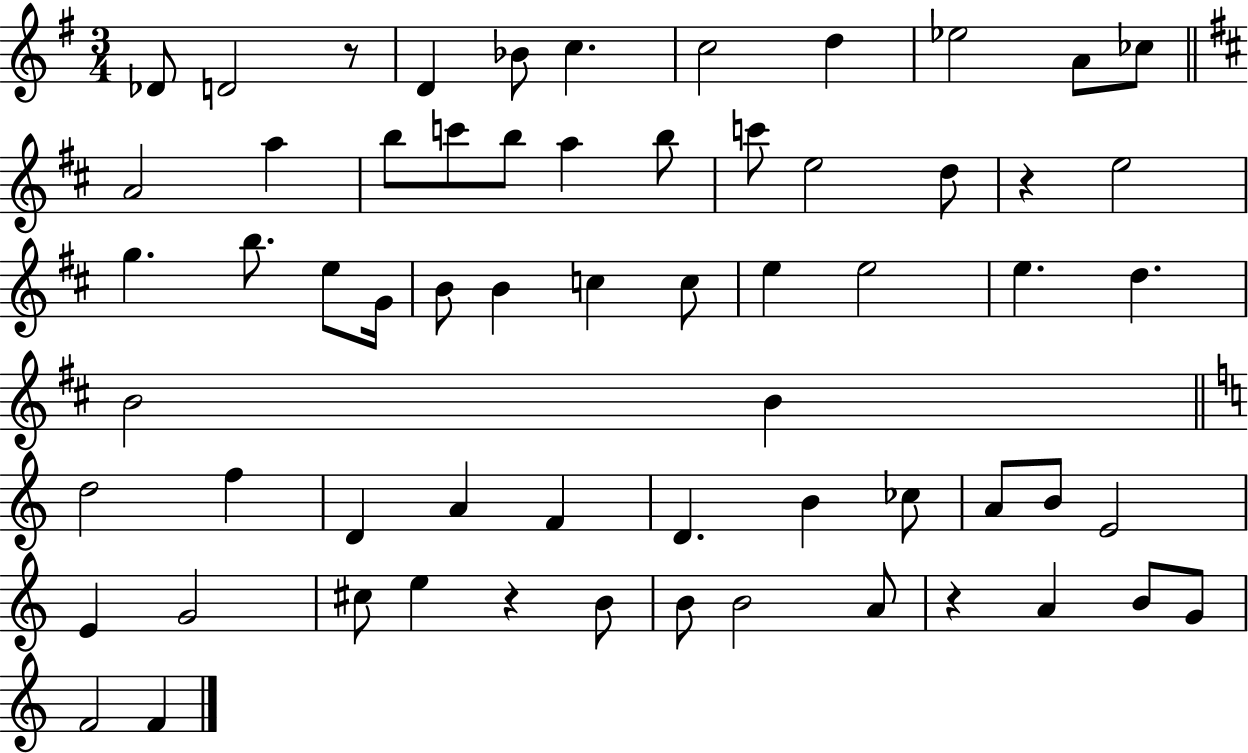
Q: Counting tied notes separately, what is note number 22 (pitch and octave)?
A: G5